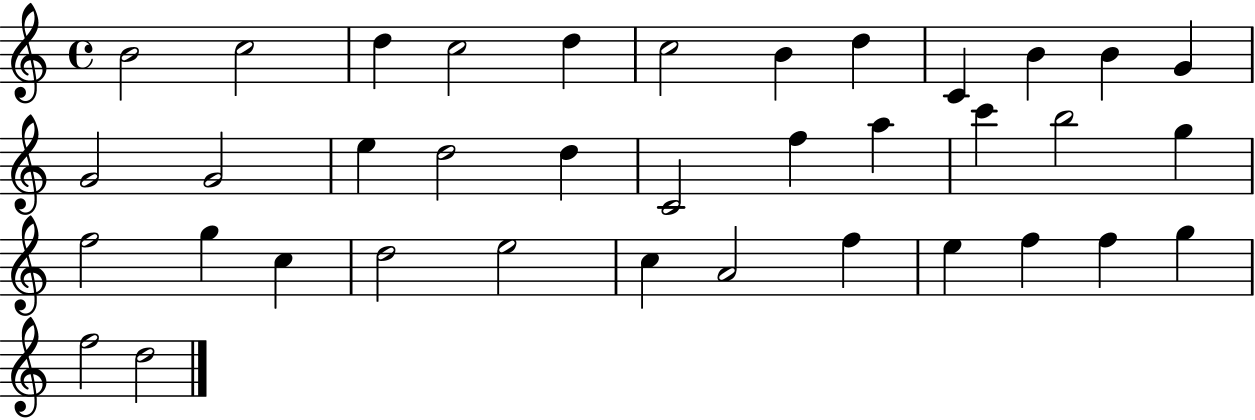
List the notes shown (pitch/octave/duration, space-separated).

B4/h C5/h D5/q C5/h D5/q C5/h B4/q D5/q C4/q B4/q B4/q G4/q G4/h G4/h E5/q D5/h D5/q C4/h F5/q A5/q C6/q B5/h G5/q F5/h G5/q C5/q D5/h E5/h C5/q A4/h F5/q E5/q F5/q F5/q G5/q F5/h D5/h